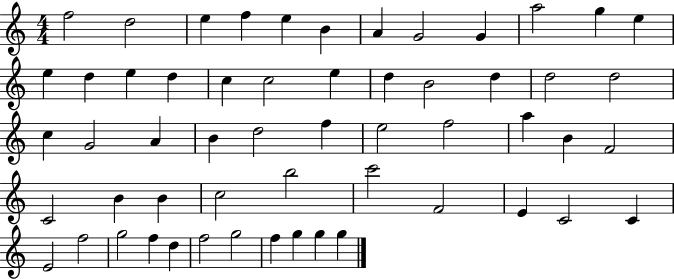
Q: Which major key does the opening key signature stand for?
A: C major